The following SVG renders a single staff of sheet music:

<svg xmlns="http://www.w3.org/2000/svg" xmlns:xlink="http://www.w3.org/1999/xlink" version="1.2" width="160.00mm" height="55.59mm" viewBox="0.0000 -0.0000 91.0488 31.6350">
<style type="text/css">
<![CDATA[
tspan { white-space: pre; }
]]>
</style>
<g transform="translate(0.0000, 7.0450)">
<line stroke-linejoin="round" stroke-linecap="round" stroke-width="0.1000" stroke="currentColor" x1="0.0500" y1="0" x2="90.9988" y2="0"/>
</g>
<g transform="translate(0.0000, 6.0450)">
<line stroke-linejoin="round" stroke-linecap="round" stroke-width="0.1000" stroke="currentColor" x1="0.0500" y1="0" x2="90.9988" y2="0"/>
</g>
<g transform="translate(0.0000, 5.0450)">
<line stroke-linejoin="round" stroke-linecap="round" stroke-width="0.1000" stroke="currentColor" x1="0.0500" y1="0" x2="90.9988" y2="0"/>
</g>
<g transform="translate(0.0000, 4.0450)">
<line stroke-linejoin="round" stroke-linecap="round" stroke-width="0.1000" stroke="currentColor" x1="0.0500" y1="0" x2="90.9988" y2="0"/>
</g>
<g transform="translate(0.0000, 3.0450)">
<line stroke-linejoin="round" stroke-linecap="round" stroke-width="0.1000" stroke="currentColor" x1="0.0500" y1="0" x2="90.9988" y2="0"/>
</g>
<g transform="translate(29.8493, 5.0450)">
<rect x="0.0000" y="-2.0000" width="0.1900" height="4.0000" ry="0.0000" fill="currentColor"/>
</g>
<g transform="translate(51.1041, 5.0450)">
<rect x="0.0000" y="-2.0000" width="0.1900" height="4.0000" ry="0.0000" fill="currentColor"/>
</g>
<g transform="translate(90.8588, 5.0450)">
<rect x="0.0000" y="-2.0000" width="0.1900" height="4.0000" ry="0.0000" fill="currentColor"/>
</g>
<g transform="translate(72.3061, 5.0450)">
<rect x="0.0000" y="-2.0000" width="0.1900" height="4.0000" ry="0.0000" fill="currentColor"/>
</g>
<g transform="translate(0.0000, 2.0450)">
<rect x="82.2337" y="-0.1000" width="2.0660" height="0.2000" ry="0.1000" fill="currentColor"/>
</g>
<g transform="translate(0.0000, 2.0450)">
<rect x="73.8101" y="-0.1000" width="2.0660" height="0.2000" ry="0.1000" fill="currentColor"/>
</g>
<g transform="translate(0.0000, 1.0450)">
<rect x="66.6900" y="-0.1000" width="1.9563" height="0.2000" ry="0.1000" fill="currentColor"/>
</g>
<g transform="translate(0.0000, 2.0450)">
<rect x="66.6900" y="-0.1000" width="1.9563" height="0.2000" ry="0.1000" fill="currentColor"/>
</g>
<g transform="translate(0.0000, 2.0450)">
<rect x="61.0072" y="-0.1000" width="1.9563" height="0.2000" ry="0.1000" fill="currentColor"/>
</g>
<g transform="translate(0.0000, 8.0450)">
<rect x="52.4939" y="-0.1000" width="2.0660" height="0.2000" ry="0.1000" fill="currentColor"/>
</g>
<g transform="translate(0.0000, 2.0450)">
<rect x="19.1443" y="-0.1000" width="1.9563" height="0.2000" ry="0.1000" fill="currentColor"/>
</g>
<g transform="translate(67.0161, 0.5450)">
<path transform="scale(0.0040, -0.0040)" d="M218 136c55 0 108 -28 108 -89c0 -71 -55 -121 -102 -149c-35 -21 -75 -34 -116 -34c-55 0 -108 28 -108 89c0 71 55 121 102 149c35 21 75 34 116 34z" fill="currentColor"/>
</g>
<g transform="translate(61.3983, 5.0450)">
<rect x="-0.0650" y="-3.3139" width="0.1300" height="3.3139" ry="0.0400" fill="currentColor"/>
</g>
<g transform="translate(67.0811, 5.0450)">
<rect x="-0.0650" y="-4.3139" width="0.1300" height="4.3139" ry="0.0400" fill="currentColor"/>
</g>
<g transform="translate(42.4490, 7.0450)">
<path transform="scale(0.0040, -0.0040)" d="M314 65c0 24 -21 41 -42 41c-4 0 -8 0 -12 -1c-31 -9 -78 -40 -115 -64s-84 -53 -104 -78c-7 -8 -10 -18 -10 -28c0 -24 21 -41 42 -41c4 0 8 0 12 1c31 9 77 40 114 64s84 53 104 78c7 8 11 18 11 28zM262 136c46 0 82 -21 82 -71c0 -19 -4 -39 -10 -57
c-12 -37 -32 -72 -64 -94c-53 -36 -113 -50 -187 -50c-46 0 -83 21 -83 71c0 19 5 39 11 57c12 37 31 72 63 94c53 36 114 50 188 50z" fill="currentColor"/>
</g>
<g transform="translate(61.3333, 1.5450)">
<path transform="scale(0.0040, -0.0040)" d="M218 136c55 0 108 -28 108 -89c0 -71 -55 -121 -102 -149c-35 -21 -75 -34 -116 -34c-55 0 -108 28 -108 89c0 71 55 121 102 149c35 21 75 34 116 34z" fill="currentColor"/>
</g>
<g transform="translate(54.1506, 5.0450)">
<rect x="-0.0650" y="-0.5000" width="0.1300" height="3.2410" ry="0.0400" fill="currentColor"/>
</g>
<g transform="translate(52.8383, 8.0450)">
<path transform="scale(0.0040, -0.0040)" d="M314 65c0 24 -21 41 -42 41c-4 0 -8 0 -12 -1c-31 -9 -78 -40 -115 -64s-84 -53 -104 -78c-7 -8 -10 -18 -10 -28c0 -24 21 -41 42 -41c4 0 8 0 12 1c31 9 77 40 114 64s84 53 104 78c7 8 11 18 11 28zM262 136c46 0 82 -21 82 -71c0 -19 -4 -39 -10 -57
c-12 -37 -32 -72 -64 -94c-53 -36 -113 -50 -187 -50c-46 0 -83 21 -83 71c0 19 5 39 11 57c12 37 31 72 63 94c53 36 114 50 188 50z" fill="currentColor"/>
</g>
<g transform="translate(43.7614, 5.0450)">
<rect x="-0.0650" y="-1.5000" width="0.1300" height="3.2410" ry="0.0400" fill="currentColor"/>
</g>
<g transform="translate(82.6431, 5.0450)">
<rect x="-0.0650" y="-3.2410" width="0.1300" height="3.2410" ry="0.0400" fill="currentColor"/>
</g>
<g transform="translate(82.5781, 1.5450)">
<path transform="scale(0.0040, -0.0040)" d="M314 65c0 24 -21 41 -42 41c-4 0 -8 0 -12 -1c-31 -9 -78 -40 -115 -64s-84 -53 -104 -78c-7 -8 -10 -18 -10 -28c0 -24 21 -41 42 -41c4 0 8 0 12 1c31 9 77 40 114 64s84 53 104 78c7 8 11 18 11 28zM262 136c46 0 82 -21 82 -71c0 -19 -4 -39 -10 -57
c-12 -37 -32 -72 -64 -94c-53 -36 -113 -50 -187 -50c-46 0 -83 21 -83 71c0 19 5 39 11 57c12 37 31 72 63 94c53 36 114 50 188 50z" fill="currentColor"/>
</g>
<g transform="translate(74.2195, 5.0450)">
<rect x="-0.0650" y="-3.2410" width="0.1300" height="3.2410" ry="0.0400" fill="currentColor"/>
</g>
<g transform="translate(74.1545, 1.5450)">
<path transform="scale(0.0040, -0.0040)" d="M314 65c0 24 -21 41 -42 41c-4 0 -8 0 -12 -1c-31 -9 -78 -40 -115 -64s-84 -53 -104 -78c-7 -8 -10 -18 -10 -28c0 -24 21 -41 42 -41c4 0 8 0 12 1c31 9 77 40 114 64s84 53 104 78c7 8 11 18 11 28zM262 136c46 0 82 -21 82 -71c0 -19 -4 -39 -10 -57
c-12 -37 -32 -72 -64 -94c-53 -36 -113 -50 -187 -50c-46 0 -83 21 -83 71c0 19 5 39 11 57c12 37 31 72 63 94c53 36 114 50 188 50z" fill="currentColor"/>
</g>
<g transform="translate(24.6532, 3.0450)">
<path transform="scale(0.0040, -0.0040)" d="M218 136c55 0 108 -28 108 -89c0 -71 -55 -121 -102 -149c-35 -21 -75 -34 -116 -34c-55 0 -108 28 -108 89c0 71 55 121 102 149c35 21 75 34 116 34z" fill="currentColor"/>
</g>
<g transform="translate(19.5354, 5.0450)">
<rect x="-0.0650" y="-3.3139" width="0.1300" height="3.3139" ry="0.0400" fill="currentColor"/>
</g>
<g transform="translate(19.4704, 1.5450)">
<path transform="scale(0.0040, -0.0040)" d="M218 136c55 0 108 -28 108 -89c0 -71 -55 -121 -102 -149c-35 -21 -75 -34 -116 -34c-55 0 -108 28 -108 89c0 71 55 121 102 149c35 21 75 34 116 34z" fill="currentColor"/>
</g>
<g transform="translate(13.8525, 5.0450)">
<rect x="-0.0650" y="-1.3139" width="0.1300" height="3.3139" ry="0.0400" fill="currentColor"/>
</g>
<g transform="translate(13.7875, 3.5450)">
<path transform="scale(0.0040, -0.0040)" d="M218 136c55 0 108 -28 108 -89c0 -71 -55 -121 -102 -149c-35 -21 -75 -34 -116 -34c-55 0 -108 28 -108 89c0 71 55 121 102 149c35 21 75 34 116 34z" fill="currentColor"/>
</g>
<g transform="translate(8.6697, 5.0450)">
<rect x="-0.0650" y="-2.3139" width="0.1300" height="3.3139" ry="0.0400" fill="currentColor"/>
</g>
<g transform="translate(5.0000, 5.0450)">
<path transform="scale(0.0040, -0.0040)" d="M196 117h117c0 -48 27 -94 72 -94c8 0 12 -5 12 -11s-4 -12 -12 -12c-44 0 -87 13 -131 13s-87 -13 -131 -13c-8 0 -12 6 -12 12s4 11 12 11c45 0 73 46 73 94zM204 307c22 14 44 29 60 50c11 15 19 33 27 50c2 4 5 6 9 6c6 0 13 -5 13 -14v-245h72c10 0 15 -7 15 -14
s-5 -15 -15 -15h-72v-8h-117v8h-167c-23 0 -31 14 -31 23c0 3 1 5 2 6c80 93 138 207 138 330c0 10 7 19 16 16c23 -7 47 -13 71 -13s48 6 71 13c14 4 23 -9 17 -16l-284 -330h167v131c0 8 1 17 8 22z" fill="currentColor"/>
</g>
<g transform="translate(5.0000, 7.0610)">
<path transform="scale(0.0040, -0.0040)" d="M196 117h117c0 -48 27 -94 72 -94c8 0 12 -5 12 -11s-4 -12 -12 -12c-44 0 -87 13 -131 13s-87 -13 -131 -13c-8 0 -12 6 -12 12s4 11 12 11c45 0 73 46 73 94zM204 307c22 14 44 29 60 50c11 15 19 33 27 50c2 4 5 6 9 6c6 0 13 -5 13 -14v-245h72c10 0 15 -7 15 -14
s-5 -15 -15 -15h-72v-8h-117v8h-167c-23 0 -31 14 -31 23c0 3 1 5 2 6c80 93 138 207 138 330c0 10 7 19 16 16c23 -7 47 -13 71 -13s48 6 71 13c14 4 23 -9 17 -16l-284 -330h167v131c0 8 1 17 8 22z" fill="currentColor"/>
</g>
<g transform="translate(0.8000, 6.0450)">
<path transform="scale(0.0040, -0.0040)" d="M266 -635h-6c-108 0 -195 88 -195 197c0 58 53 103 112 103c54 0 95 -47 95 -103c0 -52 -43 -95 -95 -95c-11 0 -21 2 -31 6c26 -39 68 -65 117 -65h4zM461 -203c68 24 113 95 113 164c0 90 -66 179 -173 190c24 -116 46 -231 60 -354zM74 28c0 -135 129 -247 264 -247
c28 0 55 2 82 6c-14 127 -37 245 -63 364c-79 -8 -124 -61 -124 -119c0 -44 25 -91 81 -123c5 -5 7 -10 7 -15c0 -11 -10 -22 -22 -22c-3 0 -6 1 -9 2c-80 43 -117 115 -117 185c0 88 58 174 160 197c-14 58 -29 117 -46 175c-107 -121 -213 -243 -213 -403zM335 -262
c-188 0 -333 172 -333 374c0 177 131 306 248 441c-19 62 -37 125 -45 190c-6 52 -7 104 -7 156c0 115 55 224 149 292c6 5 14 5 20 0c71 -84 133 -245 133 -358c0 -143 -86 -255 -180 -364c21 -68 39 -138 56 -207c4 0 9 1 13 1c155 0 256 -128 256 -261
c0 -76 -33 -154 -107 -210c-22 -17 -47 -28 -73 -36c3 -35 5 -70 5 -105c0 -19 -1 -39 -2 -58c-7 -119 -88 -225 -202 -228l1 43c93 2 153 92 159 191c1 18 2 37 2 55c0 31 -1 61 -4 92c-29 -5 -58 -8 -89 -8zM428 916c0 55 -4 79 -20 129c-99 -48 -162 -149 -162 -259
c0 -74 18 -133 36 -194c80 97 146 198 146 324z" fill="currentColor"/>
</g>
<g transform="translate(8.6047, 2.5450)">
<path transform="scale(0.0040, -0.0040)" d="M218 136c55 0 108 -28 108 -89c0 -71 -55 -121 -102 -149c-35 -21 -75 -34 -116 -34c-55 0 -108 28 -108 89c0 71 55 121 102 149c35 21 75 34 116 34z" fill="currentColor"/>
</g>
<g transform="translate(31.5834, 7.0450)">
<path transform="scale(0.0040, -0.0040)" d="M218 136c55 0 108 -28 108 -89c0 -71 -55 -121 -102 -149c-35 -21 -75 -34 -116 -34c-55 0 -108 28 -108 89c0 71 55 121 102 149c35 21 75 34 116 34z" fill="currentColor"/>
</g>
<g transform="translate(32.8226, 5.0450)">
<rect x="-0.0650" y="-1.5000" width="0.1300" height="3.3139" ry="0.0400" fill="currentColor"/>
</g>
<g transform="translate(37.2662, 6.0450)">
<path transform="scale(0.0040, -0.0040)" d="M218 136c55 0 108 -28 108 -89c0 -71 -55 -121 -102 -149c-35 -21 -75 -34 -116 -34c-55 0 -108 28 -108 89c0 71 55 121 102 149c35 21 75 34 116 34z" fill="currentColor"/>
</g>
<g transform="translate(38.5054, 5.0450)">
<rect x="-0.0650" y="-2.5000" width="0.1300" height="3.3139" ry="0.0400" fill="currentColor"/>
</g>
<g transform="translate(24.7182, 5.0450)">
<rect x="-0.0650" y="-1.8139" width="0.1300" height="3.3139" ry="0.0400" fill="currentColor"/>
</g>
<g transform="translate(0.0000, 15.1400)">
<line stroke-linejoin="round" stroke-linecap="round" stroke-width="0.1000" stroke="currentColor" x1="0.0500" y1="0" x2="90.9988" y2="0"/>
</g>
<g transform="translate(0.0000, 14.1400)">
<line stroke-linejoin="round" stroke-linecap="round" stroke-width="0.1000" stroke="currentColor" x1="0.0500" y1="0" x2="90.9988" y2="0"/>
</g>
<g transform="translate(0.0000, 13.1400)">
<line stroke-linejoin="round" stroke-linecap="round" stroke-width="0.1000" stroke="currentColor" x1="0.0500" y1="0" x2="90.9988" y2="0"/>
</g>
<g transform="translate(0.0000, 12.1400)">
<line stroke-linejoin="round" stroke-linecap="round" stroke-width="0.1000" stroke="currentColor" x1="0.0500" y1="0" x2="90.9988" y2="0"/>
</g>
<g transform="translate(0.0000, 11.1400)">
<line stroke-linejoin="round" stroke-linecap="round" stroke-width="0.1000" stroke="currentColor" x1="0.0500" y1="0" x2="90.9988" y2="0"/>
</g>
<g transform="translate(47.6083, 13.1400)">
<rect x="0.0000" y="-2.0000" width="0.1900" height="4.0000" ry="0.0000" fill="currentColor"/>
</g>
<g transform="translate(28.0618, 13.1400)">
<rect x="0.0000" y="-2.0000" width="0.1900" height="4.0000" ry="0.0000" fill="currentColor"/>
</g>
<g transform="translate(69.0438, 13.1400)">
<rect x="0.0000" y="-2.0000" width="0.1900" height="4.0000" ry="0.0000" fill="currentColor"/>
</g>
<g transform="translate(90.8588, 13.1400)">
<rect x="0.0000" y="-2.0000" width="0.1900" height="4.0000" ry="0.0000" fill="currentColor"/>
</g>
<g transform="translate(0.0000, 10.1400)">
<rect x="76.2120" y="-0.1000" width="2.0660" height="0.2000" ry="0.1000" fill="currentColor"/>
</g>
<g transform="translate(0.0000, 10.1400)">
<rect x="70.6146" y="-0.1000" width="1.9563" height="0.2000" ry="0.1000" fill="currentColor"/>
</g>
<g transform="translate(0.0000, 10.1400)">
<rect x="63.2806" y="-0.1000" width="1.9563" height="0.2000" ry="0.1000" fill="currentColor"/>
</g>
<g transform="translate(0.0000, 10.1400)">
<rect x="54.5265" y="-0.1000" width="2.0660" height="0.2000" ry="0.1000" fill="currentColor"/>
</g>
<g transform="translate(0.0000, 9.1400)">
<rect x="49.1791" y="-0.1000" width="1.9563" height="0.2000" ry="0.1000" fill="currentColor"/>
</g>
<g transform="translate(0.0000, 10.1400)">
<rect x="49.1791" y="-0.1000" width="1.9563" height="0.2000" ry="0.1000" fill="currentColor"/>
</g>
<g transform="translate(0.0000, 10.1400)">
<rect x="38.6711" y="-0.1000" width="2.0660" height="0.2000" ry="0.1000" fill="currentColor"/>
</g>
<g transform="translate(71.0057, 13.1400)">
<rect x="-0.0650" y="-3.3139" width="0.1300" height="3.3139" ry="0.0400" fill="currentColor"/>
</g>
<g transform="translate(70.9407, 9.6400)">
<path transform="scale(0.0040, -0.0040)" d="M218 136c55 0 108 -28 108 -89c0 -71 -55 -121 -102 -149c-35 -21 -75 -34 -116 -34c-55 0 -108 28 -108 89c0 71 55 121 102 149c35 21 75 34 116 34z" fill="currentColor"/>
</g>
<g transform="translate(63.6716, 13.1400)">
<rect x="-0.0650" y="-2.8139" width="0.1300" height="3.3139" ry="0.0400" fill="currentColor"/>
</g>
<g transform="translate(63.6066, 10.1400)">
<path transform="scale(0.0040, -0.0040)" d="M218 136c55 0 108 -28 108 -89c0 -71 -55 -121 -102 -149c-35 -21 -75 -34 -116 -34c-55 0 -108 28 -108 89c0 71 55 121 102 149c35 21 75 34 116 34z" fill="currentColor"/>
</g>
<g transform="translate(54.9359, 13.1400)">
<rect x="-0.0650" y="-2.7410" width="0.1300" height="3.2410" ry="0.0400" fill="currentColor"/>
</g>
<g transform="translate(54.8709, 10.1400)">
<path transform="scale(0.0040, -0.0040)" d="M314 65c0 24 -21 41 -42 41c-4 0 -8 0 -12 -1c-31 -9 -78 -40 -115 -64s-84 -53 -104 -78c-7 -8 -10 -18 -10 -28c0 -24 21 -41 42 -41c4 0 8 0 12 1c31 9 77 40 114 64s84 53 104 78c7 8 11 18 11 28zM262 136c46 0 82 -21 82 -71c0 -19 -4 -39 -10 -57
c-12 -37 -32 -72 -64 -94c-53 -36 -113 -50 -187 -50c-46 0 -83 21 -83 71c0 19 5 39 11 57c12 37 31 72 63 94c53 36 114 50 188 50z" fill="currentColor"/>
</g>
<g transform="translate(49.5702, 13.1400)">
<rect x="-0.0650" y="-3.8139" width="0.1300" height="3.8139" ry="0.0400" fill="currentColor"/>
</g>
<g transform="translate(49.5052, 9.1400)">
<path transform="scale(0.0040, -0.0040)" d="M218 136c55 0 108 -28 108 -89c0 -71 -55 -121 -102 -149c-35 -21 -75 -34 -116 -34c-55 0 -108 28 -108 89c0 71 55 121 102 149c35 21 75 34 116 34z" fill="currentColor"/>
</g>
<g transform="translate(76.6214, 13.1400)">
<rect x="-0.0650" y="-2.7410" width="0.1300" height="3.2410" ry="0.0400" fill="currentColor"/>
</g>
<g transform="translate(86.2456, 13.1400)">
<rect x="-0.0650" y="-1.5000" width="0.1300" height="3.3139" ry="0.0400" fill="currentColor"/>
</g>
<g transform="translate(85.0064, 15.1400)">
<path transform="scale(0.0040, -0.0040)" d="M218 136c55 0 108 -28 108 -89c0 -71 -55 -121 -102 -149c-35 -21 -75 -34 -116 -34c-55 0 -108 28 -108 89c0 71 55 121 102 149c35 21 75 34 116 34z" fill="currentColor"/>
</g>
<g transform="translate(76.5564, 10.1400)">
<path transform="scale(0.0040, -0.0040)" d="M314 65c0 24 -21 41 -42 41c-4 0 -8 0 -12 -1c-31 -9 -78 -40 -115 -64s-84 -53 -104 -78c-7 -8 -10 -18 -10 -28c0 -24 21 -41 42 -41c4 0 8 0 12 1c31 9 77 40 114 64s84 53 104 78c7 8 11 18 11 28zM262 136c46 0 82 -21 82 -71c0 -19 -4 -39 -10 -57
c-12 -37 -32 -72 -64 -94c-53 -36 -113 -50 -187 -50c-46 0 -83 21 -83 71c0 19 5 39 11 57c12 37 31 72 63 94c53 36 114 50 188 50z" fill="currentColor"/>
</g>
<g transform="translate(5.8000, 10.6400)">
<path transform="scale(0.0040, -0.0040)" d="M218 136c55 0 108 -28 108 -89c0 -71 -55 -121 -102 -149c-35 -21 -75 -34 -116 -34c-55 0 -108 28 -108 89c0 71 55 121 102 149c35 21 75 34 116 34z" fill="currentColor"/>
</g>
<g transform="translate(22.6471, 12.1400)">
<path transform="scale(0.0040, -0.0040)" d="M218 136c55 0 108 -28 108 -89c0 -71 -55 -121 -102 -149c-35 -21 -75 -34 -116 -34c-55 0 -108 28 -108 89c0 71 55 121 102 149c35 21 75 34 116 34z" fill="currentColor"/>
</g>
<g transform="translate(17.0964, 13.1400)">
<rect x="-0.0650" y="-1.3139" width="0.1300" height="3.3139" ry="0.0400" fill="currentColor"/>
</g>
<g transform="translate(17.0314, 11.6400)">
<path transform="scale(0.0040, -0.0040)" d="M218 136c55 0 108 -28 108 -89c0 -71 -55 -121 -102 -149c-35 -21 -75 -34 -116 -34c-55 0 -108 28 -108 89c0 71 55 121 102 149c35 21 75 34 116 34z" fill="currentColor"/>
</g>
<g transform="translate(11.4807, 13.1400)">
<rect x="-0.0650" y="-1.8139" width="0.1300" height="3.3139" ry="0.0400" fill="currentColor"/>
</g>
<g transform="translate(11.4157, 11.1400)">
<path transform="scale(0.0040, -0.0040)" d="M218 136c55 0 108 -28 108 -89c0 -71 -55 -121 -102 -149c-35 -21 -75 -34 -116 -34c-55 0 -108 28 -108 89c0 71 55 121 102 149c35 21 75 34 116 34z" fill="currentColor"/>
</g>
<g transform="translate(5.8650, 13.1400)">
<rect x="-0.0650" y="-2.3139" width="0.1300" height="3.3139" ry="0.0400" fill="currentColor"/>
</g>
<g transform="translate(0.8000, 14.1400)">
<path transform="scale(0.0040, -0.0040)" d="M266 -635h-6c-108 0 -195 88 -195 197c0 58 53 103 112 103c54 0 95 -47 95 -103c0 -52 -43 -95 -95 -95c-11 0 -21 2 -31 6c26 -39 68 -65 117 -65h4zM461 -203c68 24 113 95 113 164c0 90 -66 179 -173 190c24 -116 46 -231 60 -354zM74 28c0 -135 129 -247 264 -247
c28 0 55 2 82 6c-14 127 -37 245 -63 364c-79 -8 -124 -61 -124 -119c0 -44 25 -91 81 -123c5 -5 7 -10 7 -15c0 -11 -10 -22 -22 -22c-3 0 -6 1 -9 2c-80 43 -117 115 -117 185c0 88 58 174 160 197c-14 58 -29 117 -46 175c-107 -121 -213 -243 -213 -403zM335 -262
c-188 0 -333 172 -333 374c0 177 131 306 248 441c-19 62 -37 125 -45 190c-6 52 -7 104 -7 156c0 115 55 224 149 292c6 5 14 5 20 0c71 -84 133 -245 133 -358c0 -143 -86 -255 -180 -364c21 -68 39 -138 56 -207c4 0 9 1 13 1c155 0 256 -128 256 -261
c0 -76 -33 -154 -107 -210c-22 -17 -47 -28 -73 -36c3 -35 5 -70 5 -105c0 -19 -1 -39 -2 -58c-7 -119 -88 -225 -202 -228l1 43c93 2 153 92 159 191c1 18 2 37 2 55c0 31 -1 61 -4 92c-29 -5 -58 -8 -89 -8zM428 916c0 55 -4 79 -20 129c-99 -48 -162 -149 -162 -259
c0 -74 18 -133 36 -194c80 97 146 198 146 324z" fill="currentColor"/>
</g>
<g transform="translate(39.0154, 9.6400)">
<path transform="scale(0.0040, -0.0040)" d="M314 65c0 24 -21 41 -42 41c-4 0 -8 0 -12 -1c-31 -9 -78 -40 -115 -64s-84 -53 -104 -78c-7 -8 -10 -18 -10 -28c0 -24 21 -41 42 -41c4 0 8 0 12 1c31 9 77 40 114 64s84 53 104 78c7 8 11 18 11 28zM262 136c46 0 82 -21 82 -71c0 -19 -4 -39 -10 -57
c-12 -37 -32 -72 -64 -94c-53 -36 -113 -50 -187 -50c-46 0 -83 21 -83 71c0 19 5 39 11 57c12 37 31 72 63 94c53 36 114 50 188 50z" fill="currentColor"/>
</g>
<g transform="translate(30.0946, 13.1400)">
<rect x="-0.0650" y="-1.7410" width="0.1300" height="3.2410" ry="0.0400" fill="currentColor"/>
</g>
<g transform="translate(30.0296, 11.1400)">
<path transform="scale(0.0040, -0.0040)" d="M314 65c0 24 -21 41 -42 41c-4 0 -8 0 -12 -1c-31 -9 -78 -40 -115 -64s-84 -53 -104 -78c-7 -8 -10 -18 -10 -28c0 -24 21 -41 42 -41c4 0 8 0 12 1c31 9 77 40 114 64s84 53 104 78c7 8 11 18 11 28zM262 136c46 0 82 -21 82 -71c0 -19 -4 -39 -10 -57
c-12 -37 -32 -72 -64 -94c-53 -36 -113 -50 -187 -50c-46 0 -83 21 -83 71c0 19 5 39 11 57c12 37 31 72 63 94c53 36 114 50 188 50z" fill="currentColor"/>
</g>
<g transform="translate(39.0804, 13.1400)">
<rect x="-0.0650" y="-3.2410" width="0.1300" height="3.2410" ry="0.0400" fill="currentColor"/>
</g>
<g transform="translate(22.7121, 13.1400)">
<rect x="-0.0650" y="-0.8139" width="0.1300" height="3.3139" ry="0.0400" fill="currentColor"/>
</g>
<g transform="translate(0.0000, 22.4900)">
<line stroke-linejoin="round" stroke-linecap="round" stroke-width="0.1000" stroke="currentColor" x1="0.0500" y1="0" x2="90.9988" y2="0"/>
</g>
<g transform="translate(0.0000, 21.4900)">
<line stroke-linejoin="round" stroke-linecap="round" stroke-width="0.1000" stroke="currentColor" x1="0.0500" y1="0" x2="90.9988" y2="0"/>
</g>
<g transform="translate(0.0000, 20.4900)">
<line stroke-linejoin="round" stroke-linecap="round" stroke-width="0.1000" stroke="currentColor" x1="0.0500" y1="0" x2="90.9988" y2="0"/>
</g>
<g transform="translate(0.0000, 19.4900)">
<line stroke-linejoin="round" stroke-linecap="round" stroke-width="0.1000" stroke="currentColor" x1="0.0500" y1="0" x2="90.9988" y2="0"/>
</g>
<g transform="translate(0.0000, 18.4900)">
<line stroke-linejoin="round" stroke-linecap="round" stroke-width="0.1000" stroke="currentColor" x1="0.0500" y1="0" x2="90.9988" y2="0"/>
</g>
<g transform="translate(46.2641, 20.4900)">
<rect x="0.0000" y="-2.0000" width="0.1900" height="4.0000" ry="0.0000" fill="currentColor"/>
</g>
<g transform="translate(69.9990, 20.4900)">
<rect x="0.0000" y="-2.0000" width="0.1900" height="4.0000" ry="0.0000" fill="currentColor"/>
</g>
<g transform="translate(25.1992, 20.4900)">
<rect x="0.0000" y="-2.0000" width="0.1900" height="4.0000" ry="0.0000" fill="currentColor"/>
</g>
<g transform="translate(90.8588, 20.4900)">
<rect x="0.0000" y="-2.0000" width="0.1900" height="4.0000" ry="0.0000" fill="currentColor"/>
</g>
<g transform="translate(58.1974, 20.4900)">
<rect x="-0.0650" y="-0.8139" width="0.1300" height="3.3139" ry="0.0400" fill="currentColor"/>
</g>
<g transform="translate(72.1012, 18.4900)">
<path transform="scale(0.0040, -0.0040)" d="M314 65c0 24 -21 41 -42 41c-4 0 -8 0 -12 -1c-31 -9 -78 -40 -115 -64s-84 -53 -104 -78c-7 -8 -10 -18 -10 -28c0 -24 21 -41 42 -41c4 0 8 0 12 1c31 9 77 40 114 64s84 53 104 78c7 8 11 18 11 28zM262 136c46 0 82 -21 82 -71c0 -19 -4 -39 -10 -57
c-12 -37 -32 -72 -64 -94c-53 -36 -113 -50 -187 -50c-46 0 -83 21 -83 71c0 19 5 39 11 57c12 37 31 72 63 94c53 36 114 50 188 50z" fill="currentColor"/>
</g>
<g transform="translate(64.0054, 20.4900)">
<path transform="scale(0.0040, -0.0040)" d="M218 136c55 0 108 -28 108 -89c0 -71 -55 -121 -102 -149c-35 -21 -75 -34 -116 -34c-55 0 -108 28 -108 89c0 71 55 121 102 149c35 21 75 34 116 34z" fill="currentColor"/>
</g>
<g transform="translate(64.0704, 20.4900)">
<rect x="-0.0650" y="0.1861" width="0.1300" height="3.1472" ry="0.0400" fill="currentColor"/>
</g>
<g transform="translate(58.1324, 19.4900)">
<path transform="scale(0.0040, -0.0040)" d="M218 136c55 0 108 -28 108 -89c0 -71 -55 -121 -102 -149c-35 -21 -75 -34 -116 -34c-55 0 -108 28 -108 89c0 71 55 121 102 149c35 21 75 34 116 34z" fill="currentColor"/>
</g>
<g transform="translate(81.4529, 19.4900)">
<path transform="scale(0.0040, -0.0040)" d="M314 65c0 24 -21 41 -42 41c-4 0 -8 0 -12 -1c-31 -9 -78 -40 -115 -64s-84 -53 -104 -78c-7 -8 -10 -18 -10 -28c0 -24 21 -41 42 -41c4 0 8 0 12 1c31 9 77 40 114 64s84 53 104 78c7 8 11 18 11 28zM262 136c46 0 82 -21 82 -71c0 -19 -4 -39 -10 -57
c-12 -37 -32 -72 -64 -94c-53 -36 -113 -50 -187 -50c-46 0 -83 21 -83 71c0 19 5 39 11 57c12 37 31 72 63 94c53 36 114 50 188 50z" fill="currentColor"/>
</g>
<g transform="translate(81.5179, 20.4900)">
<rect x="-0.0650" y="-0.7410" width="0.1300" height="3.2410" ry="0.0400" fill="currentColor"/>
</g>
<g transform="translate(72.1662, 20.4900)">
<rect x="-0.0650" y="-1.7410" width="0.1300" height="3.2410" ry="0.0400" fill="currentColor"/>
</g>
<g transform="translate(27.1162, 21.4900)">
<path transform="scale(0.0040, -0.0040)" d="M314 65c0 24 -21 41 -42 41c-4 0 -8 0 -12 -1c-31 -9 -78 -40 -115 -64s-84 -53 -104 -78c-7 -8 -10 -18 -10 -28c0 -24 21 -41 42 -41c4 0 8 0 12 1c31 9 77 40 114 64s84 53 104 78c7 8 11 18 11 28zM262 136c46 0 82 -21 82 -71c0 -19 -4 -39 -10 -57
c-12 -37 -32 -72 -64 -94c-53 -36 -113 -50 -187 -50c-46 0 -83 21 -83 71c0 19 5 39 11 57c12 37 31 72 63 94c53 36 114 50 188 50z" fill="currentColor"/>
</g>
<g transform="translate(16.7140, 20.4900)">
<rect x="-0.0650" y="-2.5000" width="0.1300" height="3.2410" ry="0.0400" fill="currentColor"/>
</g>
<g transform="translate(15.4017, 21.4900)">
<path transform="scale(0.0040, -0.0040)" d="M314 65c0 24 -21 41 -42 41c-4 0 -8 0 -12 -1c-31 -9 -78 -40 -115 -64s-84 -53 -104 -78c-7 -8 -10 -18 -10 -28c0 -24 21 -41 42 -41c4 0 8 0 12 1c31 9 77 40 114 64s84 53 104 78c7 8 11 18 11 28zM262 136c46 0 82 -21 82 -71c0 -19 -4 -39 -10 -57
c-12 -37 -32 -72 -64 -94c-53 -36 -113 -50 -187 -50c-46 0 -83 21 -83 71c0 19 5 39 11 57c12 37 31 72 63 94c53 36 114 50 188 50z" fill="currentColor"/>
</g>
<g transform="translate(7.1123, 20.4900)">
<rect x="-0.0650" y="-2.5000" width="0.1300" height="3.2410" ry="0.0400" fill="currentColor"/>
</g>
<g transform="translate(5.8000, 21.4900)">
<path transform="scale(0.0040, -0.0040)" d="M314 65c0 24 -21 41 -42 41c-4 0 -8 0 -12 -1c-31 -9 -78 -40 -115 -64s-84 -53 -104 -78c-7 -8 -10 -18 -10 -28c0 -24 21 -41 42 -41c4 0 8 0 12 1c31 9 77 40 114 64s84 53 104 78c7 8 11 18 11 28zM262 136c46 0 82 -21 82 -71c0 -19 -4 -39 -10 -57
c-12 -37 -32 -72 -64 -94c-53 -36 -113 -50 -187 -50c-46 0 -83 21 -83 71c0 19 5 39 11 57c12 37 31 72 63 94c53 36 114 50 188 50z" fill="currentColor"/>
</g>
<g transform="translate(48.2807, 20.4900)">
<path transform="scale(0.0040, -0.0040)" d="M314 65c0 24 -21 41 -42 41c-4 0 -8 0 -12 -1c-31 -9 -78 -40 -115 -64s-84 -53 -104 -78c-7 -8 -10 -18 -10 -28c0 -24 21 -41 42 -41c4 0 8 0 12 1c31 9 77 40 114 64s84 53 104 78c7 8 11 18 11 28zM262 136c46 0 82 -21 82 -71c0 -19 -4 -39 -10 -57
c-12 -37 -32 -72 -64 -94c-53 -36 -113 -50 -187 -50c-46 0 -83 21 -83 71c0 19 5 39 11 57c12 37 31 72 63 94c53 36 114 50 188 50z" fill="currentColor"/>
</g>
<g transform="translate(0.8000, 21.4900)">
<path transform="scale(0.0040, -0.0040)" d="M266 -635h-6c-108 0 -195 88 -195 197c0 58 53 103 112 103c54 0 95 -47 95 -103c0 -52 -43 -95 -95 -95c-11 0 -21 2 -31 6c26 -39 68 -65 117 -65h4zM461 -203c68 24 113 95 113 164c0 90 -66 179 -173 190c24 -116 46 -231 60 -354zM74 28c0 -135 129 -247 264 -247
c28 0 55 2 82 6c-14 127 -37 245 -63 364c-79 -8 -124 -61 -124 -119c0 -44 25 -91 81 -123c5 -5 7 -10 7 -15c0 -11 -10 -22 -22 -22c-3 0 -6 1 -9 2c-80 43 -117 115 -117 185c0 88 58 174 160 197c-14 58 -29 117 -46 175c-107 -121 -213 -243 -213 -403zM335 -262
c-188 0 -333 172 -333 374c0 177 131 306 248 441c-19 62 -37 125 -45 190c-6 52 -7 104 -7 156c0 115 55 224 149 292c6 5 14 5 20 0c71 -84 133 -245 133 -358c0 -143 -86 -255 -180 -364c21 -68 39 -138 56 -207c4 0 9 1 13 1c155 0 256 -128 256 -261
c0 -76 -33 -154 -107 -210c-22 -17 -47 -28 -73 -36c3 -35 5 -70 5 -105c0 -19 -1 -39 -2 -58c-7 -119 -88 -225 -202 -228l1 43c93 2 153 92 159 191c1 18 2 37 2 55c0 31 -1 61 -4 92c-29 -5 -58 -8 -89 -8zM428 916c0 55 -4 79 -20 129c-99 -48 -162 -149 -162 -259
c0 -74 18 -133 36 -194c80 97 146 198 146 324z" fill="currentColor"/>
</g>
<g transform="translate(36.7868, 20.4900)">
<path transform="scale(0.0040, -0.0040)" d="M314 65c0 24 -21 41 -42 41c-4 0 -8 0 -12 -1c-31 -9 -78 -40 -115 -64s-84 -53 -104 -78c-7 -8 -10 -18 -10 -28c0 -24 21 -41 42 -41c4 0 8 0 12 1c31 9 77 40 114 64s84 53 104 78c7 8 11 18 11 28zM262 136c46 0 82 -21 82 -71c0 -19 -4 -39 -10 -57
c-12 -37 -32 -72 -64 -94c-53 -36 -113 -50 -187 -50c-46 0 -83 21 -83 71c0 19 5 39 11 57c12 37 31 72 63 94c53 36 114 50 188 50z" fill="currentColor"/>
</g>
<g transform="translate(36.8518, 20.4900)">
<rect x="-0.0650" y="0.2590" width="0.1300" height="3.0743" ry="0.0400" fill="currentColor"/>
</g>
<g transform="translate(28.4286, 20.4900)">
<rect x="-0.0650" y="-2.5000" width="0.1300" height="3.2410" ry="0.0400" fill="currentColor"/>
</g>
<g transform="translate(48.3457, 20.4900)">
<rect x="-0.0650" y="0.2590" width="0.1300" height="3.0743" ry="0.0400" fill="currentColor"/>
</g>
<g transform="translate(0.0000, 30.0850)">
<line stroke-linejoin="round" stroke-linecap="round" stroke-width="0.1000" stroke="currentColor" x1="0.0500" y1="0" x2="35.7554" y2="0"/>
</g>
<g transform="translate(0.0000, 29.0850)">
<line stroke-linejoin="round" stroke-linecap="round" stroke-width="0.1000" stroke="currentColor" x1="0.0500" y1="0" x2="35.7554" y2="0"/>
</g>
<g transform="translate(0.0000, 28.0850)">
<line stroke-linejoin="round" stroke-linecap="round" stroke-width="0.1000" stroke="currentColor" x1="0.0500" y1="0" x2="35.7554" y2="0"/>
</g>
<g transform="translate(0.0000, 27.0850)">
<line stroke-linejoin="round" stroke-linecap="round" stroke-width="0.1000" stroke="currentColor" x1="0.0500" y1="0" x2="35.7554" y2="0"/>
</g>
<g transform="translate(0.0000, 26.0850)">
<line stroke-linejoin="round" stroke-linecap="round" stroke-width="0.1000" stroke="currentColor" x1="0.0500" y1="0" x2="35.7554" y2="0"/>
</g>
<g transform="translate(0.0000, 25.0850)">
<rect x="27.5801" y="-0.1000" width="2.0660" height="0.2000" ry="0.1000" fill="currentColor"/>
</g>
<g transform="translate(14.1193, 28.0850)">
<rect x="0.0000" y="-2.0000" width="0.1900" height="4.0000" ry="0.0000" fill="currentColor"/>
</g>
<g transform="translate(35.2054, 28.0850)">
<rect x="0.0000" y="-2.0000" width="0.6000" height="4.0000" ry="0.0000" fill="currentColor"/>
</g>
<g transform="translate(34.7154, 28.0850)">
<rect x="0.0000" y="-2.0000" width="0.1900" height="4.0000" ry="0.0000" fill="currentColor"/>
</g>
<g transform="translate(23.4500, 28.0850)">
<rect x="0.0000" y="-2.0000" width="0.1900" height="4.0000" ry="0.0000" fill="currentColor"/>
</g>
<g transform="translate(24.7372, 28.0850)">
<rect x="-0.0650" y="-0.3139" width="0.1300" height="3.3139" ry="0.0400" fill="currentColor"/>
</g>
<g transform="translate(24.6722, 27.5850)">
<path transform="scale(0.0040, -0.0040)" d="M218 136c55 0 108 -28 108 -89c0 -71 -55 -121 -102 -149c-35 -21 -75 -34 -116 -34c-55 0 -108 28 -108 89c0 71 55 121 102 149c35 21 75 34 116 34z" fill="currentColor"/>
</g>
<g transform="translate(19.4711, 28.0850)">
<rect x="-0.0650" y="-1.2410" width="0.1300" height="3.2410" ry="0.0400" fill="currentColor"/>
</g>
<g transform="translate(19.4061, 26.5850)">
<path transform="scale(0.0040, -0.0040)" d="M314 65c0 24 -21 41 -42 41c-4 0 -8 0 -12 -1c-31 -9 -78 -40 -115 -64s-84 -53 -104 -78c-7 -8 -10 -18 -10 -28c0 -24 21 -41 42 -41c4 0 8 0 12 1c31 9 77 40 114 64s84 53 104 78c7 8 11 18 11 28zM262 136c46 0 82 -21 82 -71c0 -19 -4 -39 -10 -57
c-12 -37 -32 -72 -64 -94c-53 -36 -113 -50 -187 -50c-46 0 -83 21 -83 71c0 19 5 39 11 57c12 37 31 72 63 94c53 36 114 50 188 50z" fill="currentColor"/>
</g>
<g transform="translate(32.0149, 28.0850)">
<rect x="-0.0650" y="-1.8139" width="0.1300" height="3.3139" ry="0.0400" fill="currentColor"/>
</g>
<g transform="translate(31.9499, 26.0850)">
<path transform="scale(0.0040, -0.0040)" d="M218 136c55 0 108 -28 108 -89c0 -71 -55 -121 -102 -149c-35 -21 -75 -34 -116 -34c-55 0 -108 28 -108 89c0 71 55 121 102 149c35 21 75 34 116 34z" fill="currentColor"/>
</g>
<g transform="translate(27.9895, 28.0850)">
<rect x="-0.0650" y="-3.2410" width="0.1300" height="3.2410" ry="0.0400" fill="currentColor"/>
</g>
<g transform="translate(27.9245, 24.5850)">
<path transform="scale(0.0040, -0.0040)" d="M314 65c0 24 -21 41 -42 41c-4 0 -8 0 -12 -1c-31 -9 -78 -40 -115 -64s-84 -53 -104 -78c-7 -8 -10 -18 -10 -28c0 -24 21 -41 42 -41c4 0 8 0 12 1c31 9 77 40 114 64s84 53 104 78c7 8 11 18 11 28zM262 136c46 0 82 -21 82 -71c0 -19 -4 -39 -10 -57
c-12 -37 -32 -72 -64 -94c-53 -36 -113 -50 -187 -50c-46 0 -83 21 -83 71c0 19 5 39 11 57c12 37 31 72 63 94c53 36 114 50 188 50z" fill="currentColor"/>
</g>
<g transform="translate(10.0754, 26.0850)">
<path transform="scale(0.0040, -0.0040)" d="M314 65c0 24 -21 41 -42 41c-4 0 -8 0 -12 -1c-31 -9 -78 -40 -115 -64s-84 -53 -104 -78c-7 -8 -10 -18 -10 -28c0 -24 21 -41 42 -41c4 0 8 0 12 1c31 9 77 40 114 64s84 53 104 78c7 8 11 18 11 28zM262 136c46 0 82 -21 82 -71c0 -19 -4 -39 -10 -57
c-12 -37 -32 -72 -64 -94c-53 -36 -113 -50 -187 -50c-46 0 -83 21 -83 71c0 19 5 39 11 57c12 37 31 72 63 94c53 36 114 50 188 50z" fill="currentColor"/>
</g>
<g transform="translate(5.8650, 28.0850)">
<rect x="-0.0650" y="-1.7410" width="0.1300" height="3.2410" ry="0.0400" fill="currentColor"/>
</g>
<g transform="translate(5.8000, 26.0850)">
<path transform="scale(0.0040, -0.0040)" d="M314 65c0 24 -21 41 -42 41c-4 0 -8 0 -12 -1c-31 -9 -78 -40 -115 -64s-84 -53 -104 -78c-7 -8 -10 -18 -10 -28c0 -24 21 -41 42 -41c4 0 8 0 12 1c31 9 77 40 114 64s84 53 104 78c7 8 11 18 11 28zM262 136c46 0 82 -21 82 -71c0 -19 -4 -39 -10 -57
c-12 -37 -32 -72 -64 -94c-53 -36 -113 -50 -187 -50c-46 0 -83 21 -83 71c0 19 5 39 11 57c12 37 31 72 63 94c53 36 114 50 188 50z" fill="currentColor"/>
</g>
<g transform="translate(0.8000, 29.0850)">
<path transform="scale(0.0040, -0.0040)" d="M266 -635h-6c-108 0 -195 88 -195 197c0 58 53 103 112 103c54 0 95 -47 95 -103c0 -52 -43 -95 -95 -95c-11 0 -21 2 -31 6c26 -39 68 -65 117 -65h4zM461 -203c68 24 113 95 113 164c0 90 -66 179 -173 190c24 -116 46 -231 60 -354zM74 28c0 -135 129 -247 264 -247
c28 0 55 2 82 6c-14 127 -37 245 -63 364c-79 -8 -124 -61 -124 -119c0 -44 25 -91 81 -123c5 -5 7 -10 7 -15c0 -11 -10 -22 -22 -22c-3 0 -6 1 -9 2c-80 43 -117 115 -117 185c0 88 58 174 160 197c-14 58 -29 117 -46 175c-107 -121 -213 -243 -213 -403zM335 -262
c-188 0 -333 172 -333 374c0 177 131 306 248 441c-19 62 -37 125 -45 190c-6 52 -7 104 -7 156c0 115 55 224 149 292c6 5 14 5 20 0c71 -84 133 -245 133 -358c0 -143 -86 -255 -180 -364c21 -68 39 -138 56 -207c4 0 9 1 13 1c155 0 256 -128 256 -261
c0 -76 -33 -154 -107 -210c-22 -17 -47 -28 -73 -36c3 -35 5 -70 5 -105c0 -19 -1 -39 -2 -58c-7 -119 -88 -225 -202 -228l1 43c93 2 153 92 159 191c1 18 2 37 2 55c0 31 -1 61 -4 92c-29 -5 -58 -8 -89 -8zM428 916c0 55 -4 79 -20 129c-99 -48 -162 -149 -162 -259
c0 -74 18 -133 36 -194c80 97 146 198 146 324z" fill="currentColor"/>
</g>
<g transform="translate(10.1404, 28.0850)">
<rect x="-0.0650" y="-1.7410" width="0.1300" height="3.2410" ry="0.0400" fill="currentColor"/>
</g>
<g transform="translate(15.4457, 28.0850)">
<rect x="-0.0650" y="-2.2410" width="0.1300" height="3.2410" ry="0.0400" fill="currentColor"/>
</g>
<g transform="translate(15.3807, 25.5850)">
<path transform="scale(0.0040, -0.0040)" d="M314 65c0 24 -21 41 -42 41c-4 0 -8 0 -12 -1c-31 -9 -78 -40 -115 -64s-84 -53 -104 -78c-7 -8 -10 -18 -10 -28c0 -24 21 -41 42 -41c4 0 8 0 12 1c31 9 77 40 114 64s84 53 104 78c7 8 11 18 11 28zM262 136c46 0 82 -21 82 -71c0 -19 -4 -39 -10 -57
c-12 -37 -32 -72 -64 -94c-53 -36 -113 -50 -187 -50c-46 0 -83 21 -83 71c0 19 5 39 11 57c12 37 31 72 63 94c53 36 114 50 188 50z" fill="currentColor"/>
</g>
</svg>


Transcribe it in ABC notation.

X:1
T:
M:4/4
L:1/8
K:C
g2 e2 b2 f2 | E2 G2 E4 | C4 b2 d'2 | b4 b4 |
g2 f2 e2 d2 | f4 b4 | c'2 a4 a2 | b2 a4 E2 |
G4 G4 | G4 B4 | B4 d2 B2 | f4 d4 |
f4 f4 | g4 e4 | c2 b4 f2 |]